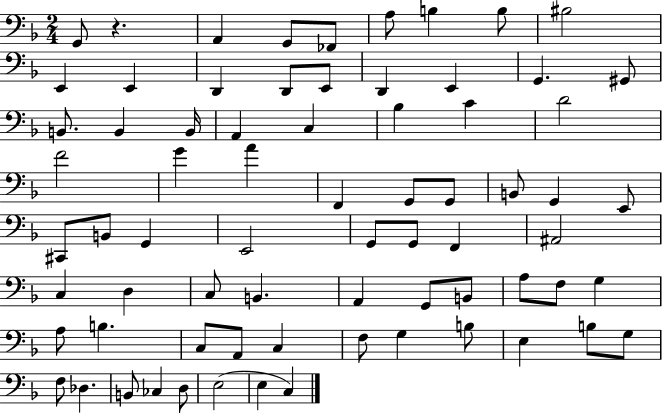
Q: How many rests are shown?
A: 1